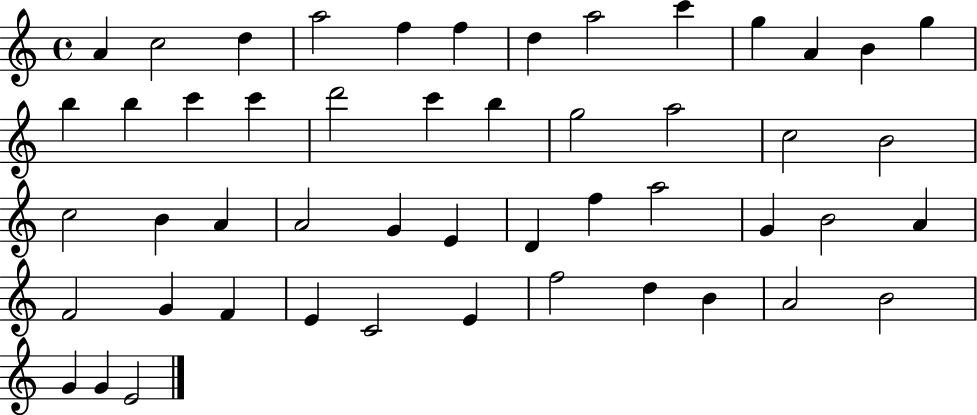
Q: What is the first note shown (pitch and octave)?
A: A4